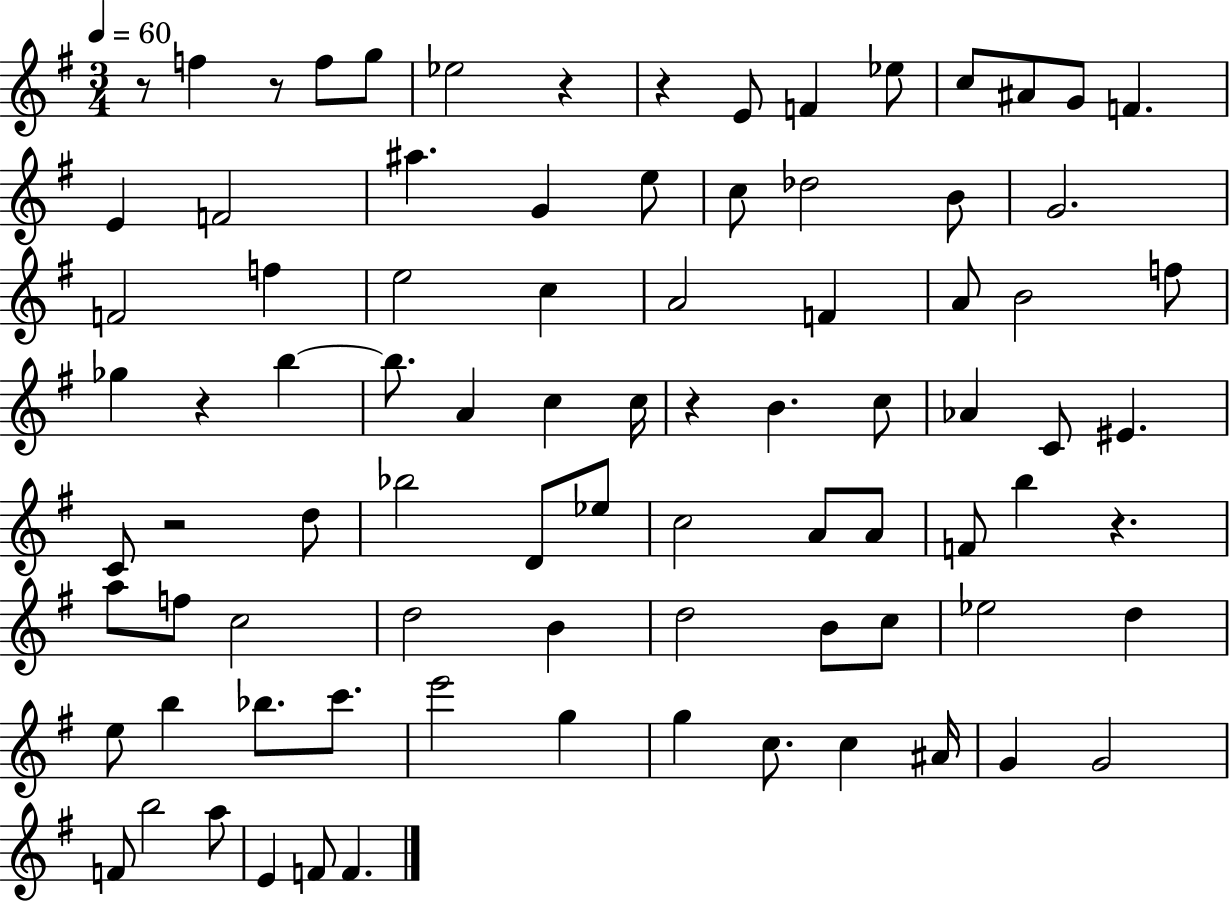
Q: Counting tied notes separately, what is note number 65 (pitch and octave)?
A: E6